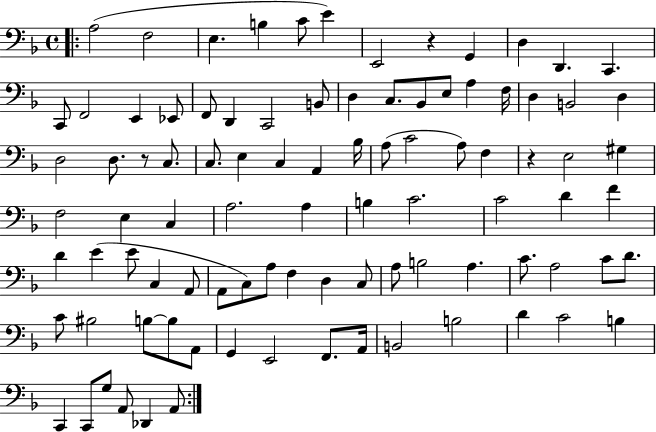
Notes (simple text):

A3/h F3/h E3/q. B3/q C4/e E4/q E2/h R/q G2/q D3/q D2/q. C2/q. C2/e F2/h E2/q Eb2/e F2/e D2/q C2/h B2/e D3/q C3/e. Bb2/e E3/e A3/q F3/s D3/q B2/h D3/q D3/h D3/e. R/e C3/e. C3/e. E3/q C3/q A2/q Bb3/s A3/e C4/h A3/e F3/q R/q E3/h G#3/q F3/h E3/q C3/q A3/h. A3/q B3/q C4/h. C4/h D4/q F4/q D4/q E4/q E4/e C3/q A2/e A2/e C3/e A3/e F3/q D3/q C3/e A3/e B3/h A3/q. C4/e. A3/h C4/e D4/e. C4/e B#3/h B3/e B3/e A2/e G2/q E2/h F2/e. A2/s B2/h B3/h D4/q C4/h B3/q C2/q C2/e G3/e A2/e Db2/q A2/e